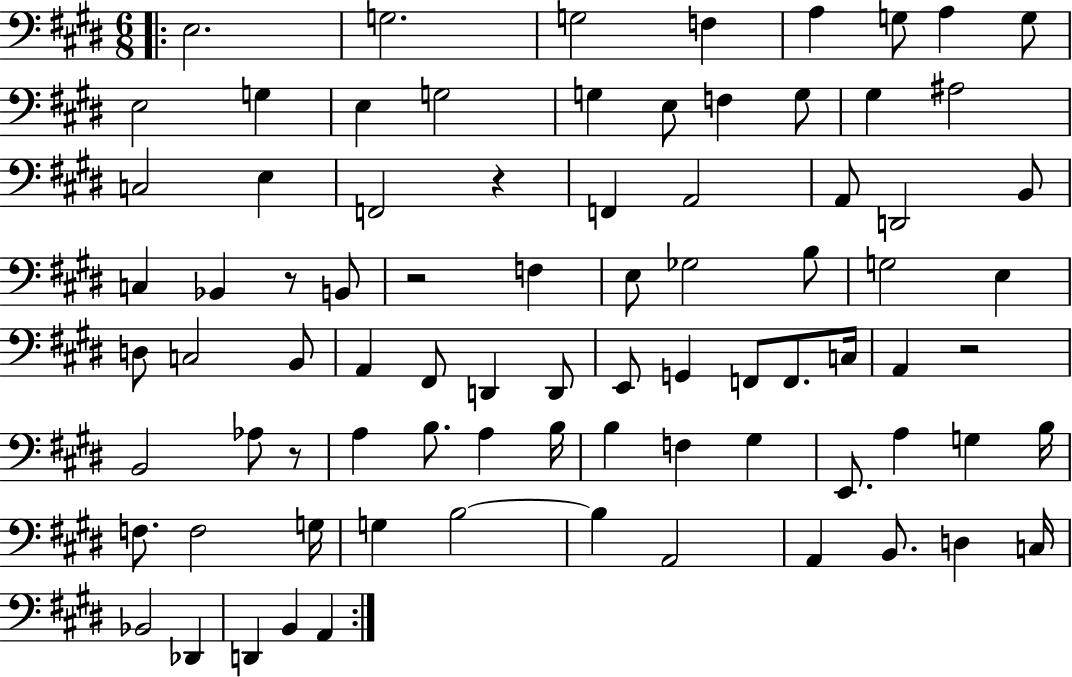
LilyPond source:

{
  \clef bass
  \numericTimeSignature
  \time 6/8
  \key e \major
  \repeat volta 2 { \bar ".|:" e2. | g2. | g2 f4 | a4 g8 a4 g8 | \break e2 g4 | e4 g2 | g4 e8 f4 g8 | gis4 ais2 | \break c2 e4 | f,2 r4 | f,4 a,2 | a,8 d,2 b,8 | \break c4 bes,4 r8 b,8 | r2 f4 | e8 ges2 b8 | g2 e4 | \break d8 c2 b,8 | a,4 fis,8 d,4 d,8 | e,8 g,4 f,8 f,8. c16 | a,4 r2 | \break b,2 aes8 r8 | a4 b8. a4 b16 | b4 f4 gis4 | e,8. a4 g4 b16 | \break f8. f2 g16 | g4 b2~ | b4 a,2 | a,4 b,8. d4 c16 | \break bes,2 des,4 | d,4 b,4 a,4 | }
}